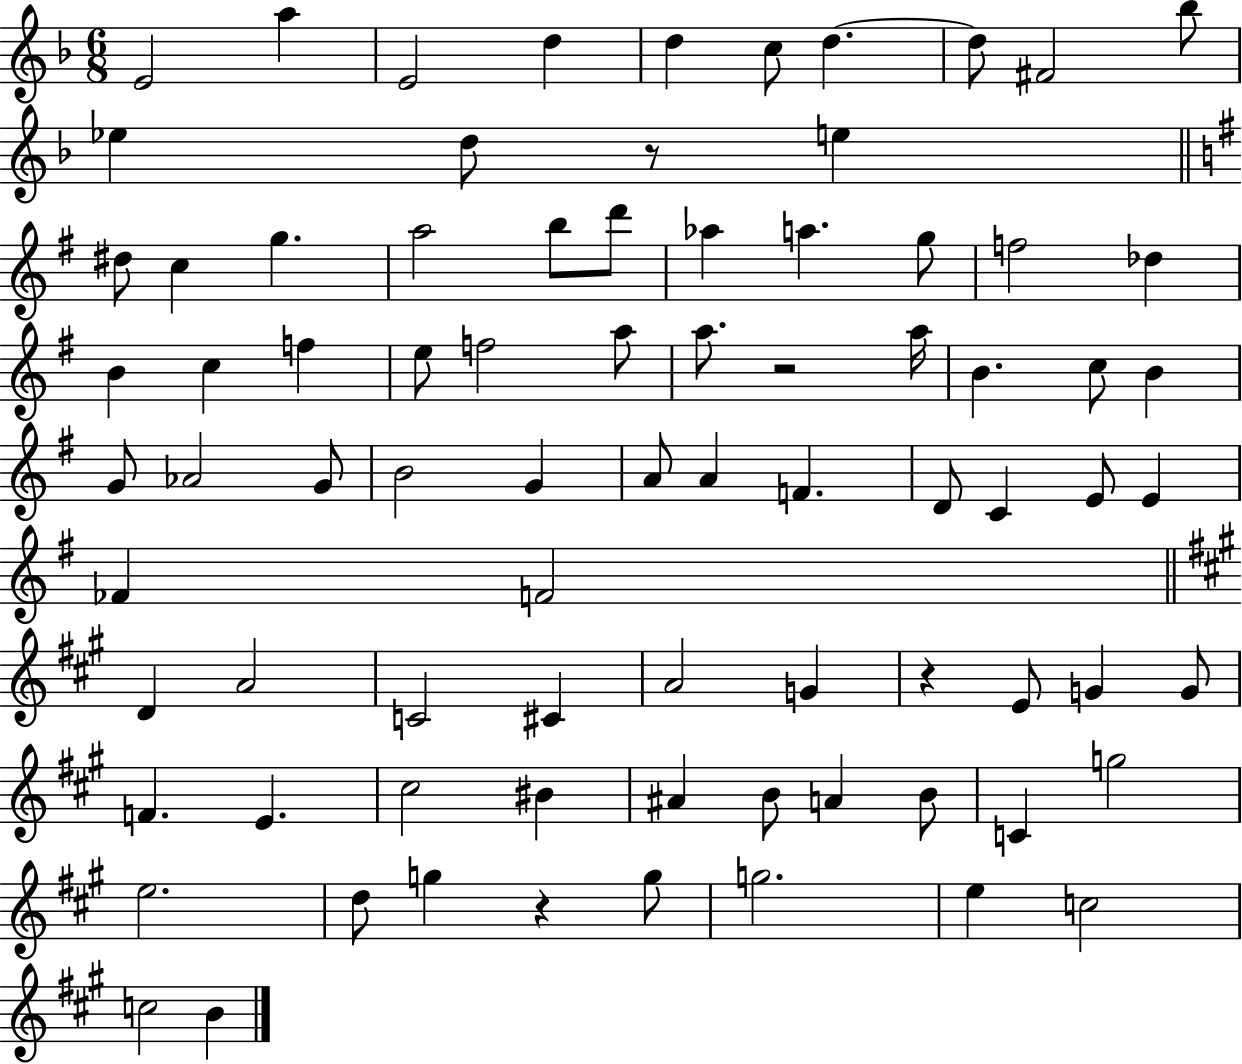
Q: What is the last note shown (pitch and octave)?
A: B4